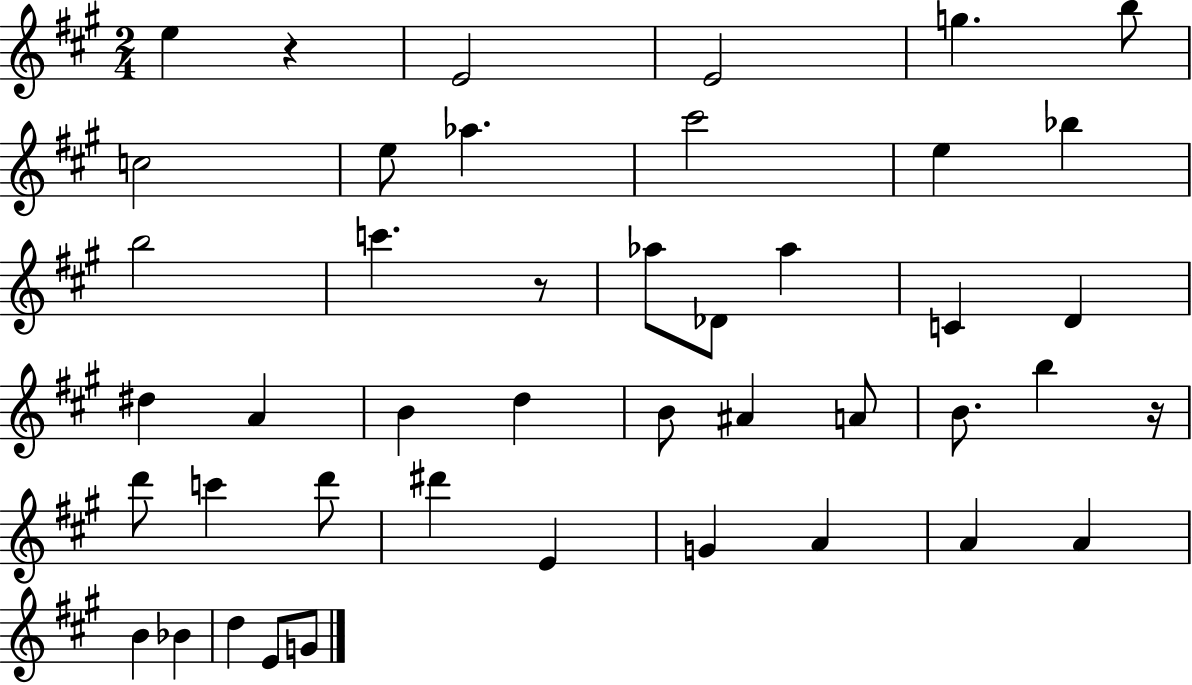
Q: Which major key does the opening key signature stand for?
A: A major